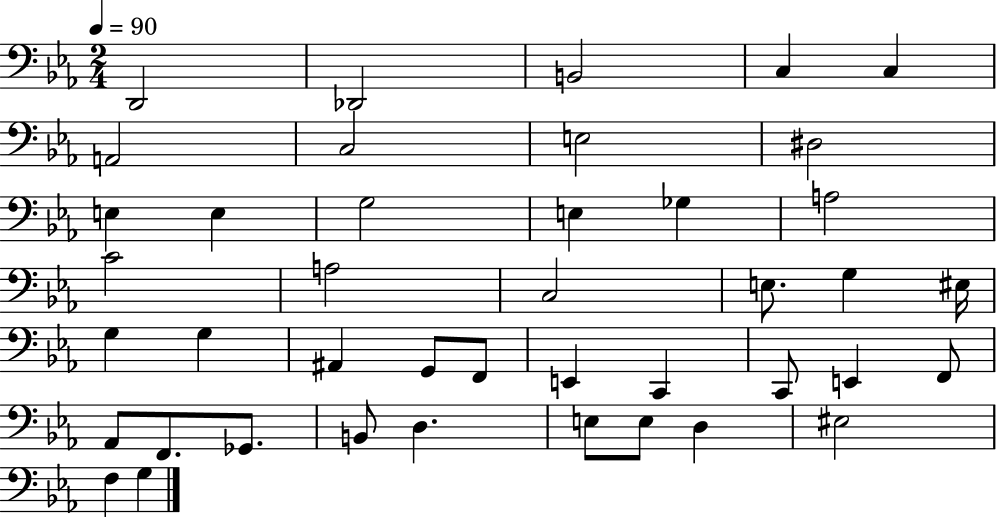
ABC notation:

X:1
T:
M:2/4
L:1/8
Q:1/4=90
K:Eb clef=bass
D,,4 | _D,,4 | =B,,4 | C,2 C,2 |
=A,,4 | C,4 | =E,4 | ^D,4 |
=E,2 =E,2 | G,4 | =E,2 _G,2 | =A,4 |
C4 | =A,4 | C,4 | =E,3/2 G,2 ^E,/2 |
G,2 G,2 | ^A,,2 G,, F,, | =E,,2 C,,2 | C,, =E,,2 F,, |
A,, F,,3/2 _G,,3/2 | =B,, D,3 | =E, =E, D,2 | ^E,4 |
F,2 G,2 |]